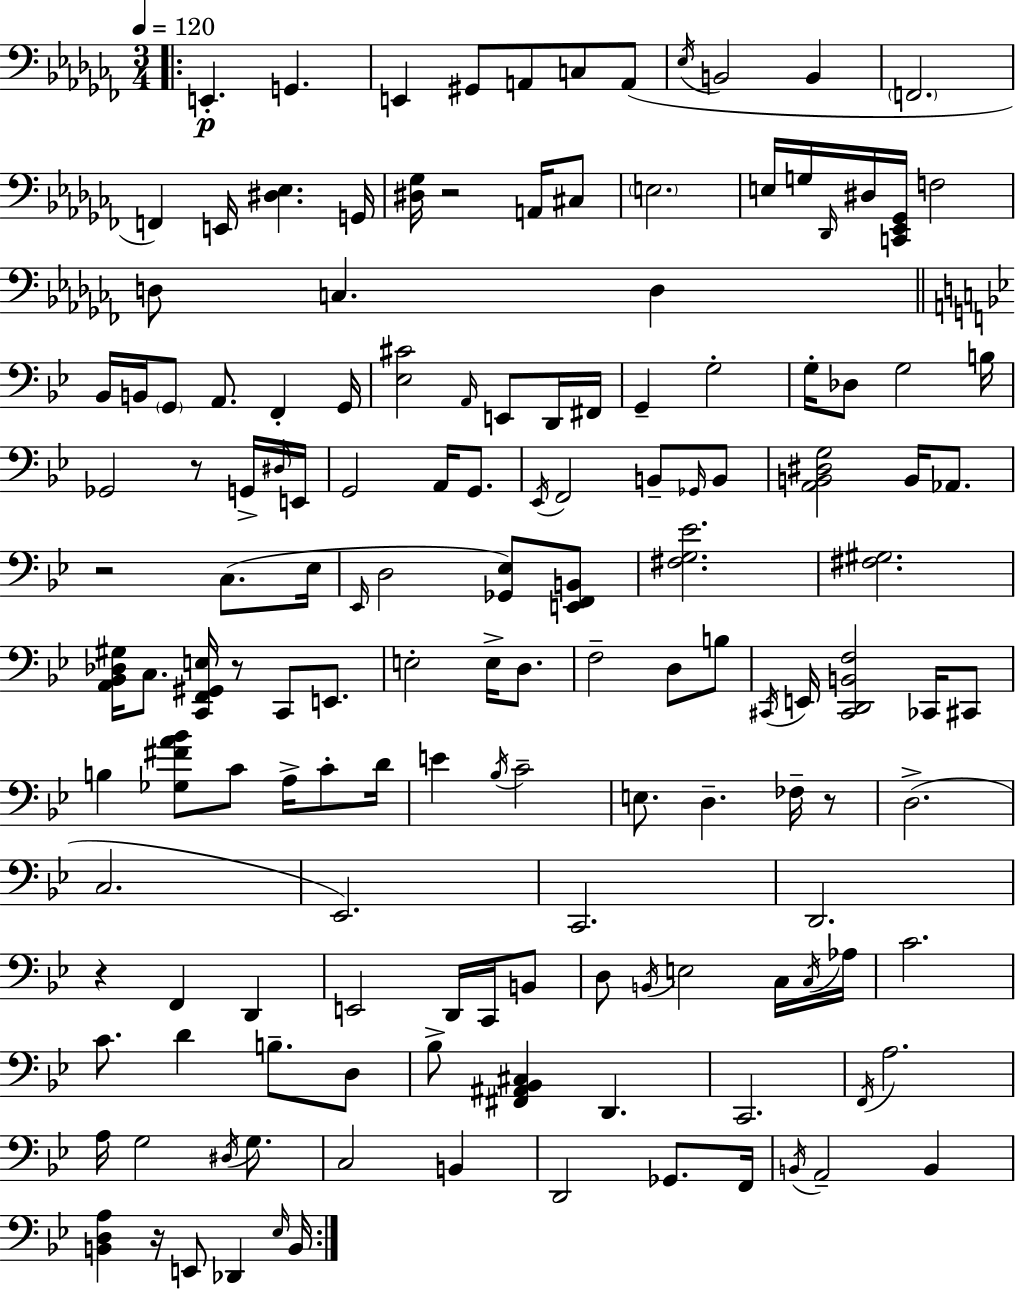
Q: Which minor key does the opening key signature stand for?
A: Ab minor